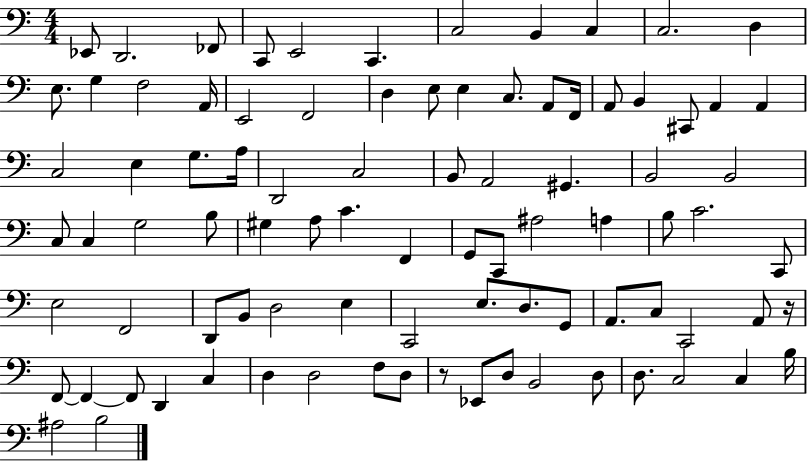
X:1
T:
M:4/4
L:1/8
K:C clef=bass
_E,, D,,6 _F,, | C,, E,,4 C,,3 | C,4 B,,2 C,2 | C,6 D,2 |
E,3/2 G,2 F,4 A,,/2 | E,,4 F,,4 | D,2 E, E,2 C,3/2 A,, F,,/2 | A,, B,,2 ^C,, A,,2 A,,2 |
C,4 E,2 G,3/2 A,/2 | D,,4 C,4 | B,, A,,4 ^G,,3 | B,,4 B,,4 |
C, C,2 G,4 B, | ^G,2 A, C3 F,,2 | G,, C,, ^A,4 =A,2 | B, C6 C,, |
E,4 F,,4 | D,, B,, D,4 E,2 | C,,4 E,3/2 D,3/2 G,, | A,,3/2 C, C,,4 A,, z/2 |
F,,- F,,2- F,, D,,2 C,2 | D,2 D,4 F, D, | z _E,, D, B,,4 D, | D,3/2 C,4 C,2 B,/2 |
^A,4 B,4 |]